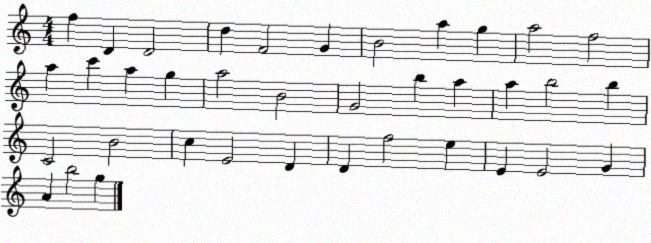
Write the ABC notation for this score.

X:1
T:
M:4/4
L:1/8
K:C
f2 D2 D4 | d2 F4 G2 | B4 a2 g2 | a4 f4 |
a2 c'2 a2 g2 | a4 B4 | G4 b2 a2 | a2 b4 b2 |
C4 B4 | c2 E4 D2 | D2 f4 e2 | E2 E4 G2 |
A2 b4 g2 |]